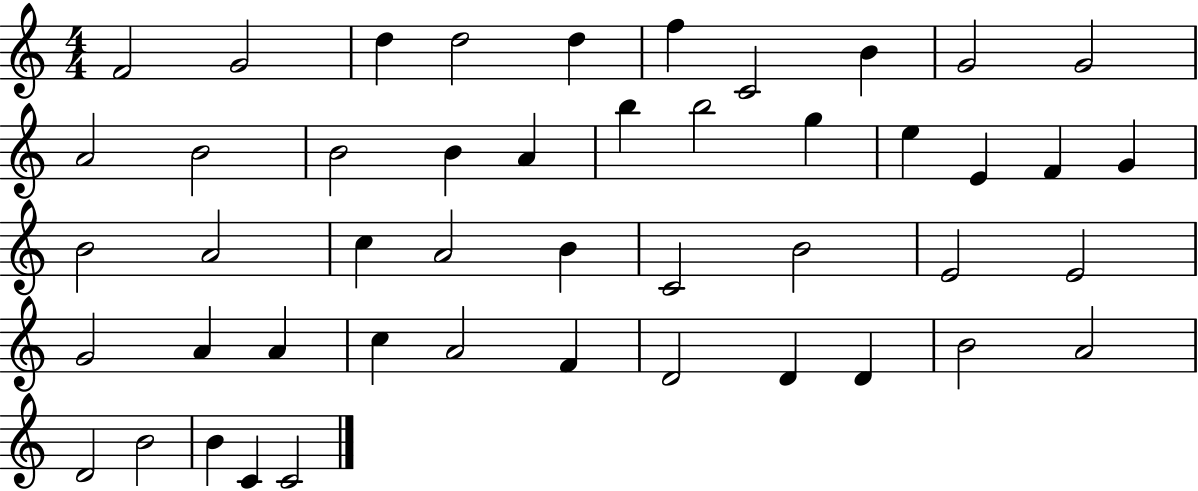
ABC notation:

X:1
T:
M:4/4
L:1/8
K:C
F4 G4 | d2 d4 d2 | f2 C4 B2 | G4 G4 |
A4 B4 | B4 B2 A2 | b2 b4 g2 | e2 E2 F2 G2 |
B4 A4 | c2 A4 B2 | C4 B4 | E4 E4 |
G4 A2 A2 | c2 A4 F2 | D4 D2 D2 | B4 A4 |
D4 B4 | B2 C2 C4 |]